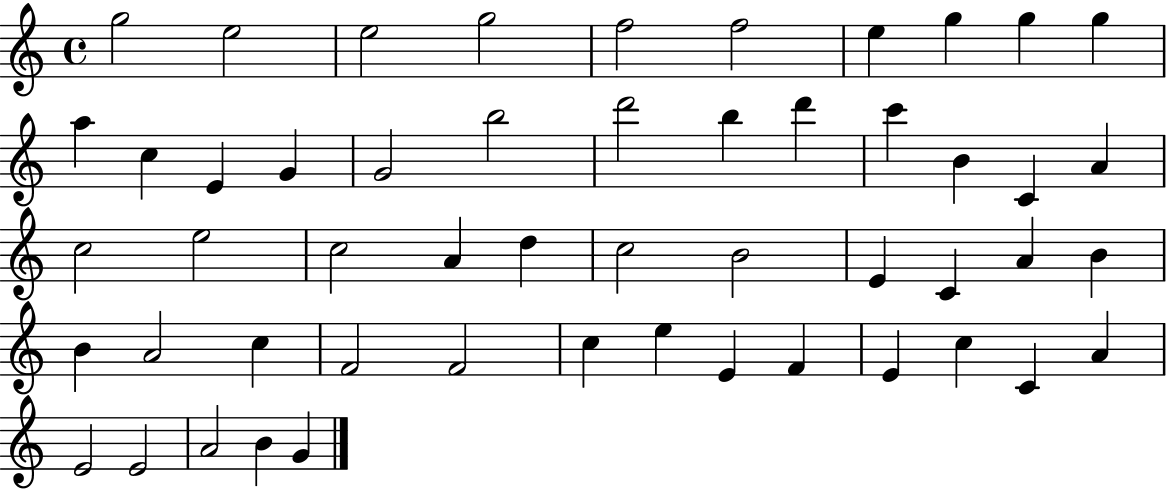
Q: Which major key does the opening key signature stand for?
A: C major